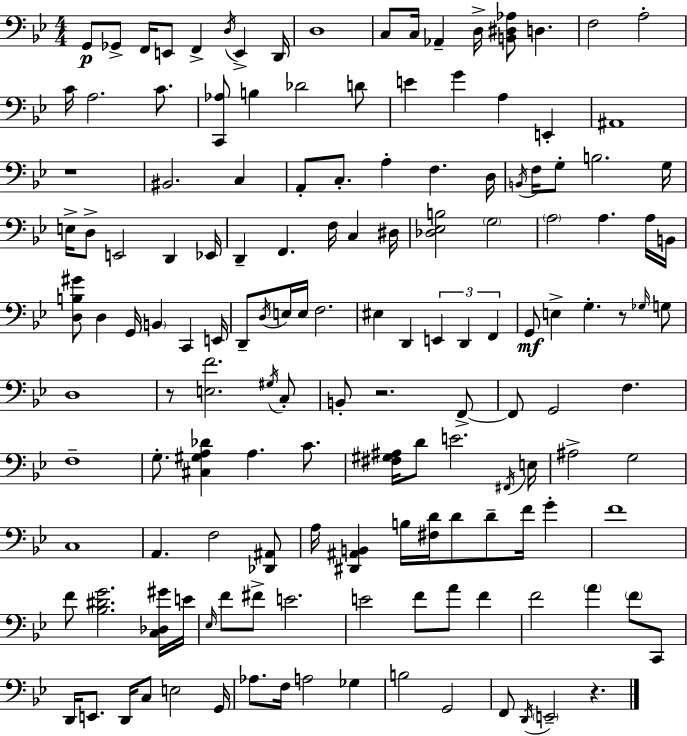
X:1
T:
M:4/4
L:1/8
K:Bb clef=bass
!p!G,, !accent!_G,, F,,/2 =E,, !accent!F,,2 {/D,/2} !accent!=E,,2 D,,/2 | D,8 | C, C,/2 !tenuto!_A,,2 !accent!D,/2 [=B,,^D,_A,] =D,3 | F,4 .A,4 |
C/2 A,6 C3/2 | [C,,_A,] =B,2 _D4 =D | =E2 G2 A,2 .=E,,2 | ^A,,8 |
z8 | ^B,,6 C,2 | .A,, .C,3/2 .A,2 F,3 D,/2 | {/=B,,/2} F,/2 .G, =B,6 G,/2 |
!accent!=E,/2 !accent!D, =E,,4 D,,2 _E,,/2 | !tenuto!D,,2 F,,3 F,/2 C,2 ^D,/2 | [_D,E,=B,]4 G,4 | A,4 A,3 A,/2 =B,,/2 |
[D,=B,^G] D,2 =G,,/2 =B,,2 C,,2 =E,,/2 | !tenuto!D,, {/D,/2} =E,/2 =E,/2 F,6 | ^E,2 D,,2 (3=E,,2 D,,2 F,,2 | !mf!G,, !accent!=E,2 .G,3 z {_G,/2} =G, |
D,8 | z [=E,F]6 {/^G,/2} .C, | .=B,, z6 !accent!F,,- | F,, G,,4 F,3 |
!tenuto!F,8 | .G,3/2 [^C,^G,A,_D]2 A,3 =C3/2 | [^F,^G,^A,]/2 D =E6 {/^F,,/2} =E,/2 | !accent!^A,4 G,4 |
C,8 | A,,3 F,4 [_D,,^A,,] | A,/2 [^D,,^A,,=B,,]2 =B,/2 [^F,=D]/2 =D !tenuto!=D =F/2 .G2 | F8 |
F [B,^DG]6 [C,_D,^G]/2 =E/2 | {E,/2} F !accent!^F =E6 | =E4 F A F2 | F4 A2 F C,, |
D,,/2 =E,,3/2 D,,/2 C, =E,4 G,,/2 | _A,3/2 F,/2 =A,4 _G,2 | =B,4 G,,4 | F,, {/D,,/2} !tenuto!=E,,4 z3 |]